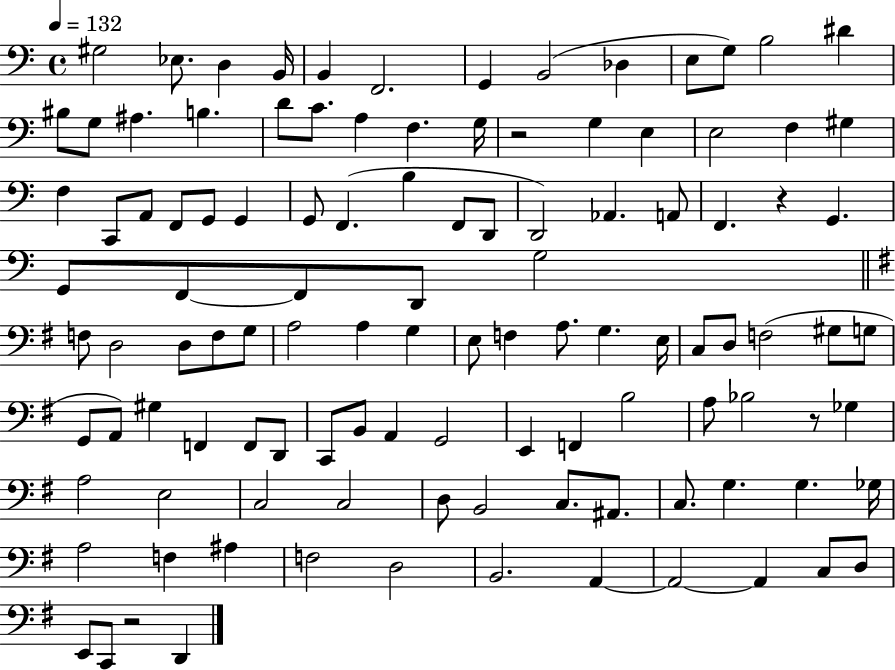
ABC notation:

X:1
T:
M:C
L:1/8
Q:1/4=132
K:C clef=bass
^G,4 _E,3/2 D,2 B,,/2 | B,,2 F,,6 | G,,2 (B,,4 _D,2 | E, G,) B,4 ^D2 |
^B, G, ^A,3 =B,3 | D C3/2 A,2 F,3 G,/2 | z4 G,2 E,2 | E,4 F,2 ^G,2 |
F,2 C,, A,, F,, G,, G,,2 | G,, (F,,3 B,2 F,, D,, | D,,4) _A,,3 =A,, | F,,3 z2 G,,3 |
G,, F,,- F,, D,, G,4 ||
K:Em clef=bass
=F, D,4 D, =F, G, | A,4 A,2 G,2 | E, =F,2 A,3/2 G,3 E,/2 | C, D, (=F,4 ^G, =G, |
G,, A,,) ^G,2 =F,,2 =F,, D,, | C,, B,, A,,2 G,,4 | E,,2 =F,,2 B,4 | A, _B,4 z _G,2 |
A,4 E,4 | C,4 C,4 | D, B,,4 C,3/2 ^A,,3/2 | C,3/2 G,3 G,3 _G,/2 |
A,4 =F,2 ^A,2 | =F,4 D,4 | B,,6 A,,2- | A,,4- A,,2 C, D, |
E,, C,, z4 D,,2 |]